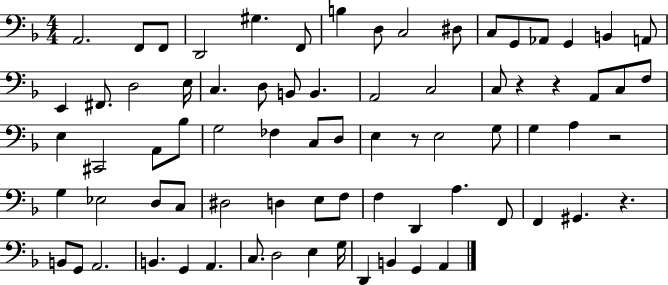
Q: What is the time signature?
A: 4/4